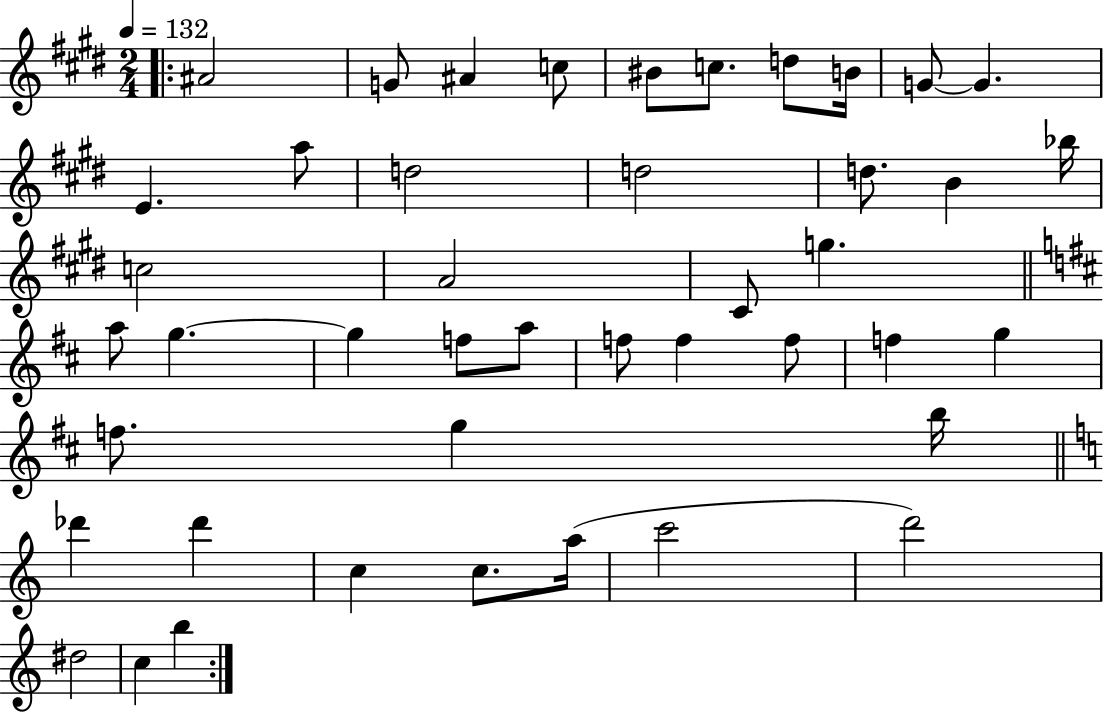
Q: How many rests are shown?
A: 0